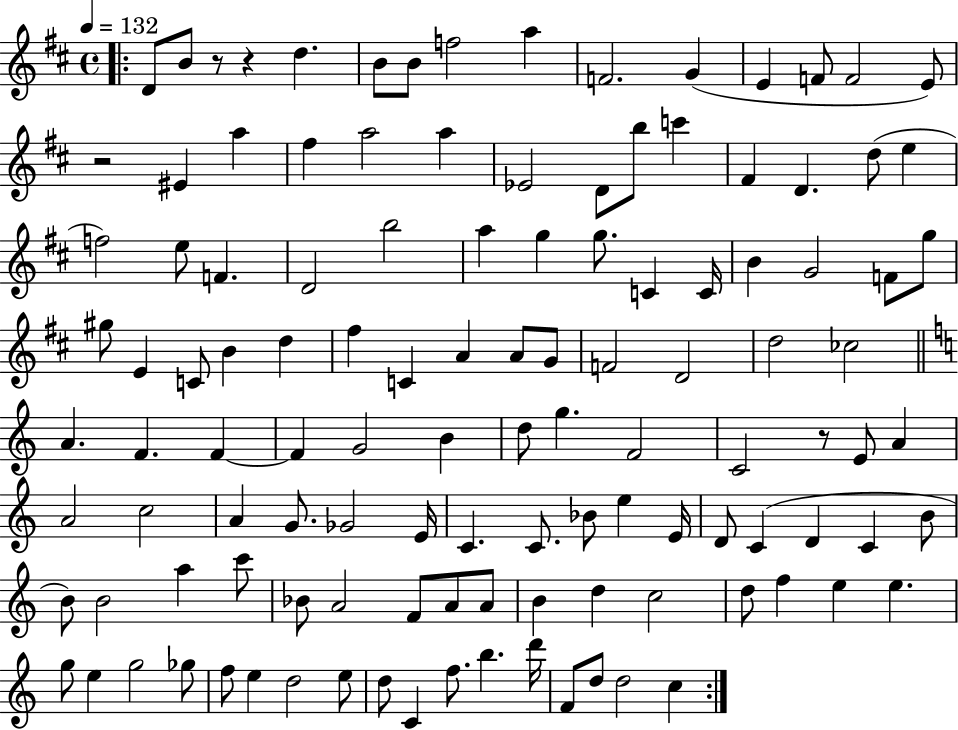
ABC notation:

X:1
T:
M:C
L:1/8
Q:1/4=132
K:D
|: D B z z2 d3 | B B =f4 a2 | =F6 (G2 | E2 =F =F4 E) |
z4 ^E2 a2 | f2 a4 a2 | _E4 D b =c'2 | F2 D3 (d e2 |
=f4) e =F3 | D4 b4 | a2 g2 g3/2 =C2 =C/2 | B2 G4 =F g |
^g E2 =C B2 d2 | f2 =C2 A2 A G | =F4 D4 | d4 _c4 ||
K:C
A3 F3 F2- | F2 G4 B2 | d g3 F4 | C4 z E A2 |
A4 c4 | A2 G3/2 _G4 E/2 | C3 C3/2 _B e2 E/2 | D (C2 D2 C2 B |
B) B4 a2 c' | _B A4 F A A | B2 d2 c4 | d f2 e2 e3 |
g e2 g4 _g | f e2 d4 e | d C2 f3/2 b3 d'/2 | F d d4 c2 :|